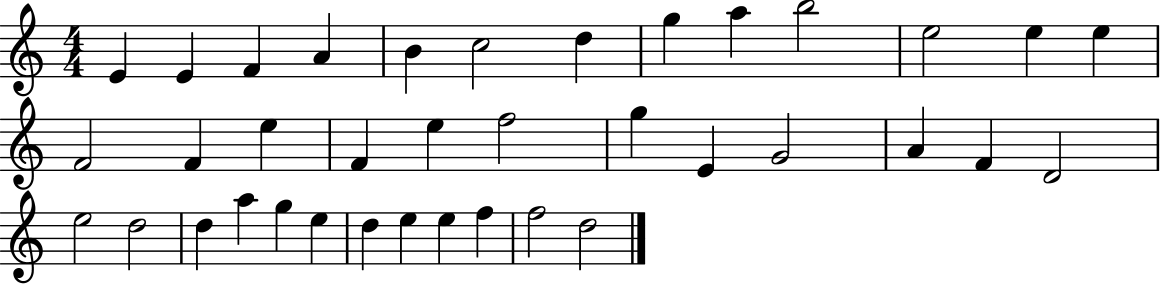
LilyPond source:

{
  \clef treble
  \numericTimeSignature
  \time 4/4
  \key c \major
  e'4 e'4 f'4 a'4 | b'4 c''2 d''4 | g''4 a''4 b''2 | e''2 e''4 e''4 | \break f'2 f'4 e''4 | f'4 e''4 f''2 | g''4 e'4 g'2 | a'4 f'4 d'2 | \break e''2 d''2 | d''4 a''4 g''4 e''4 | d''4 e''4 e''4 f''4 | f''2 d''2 | \break \bar "|."
}